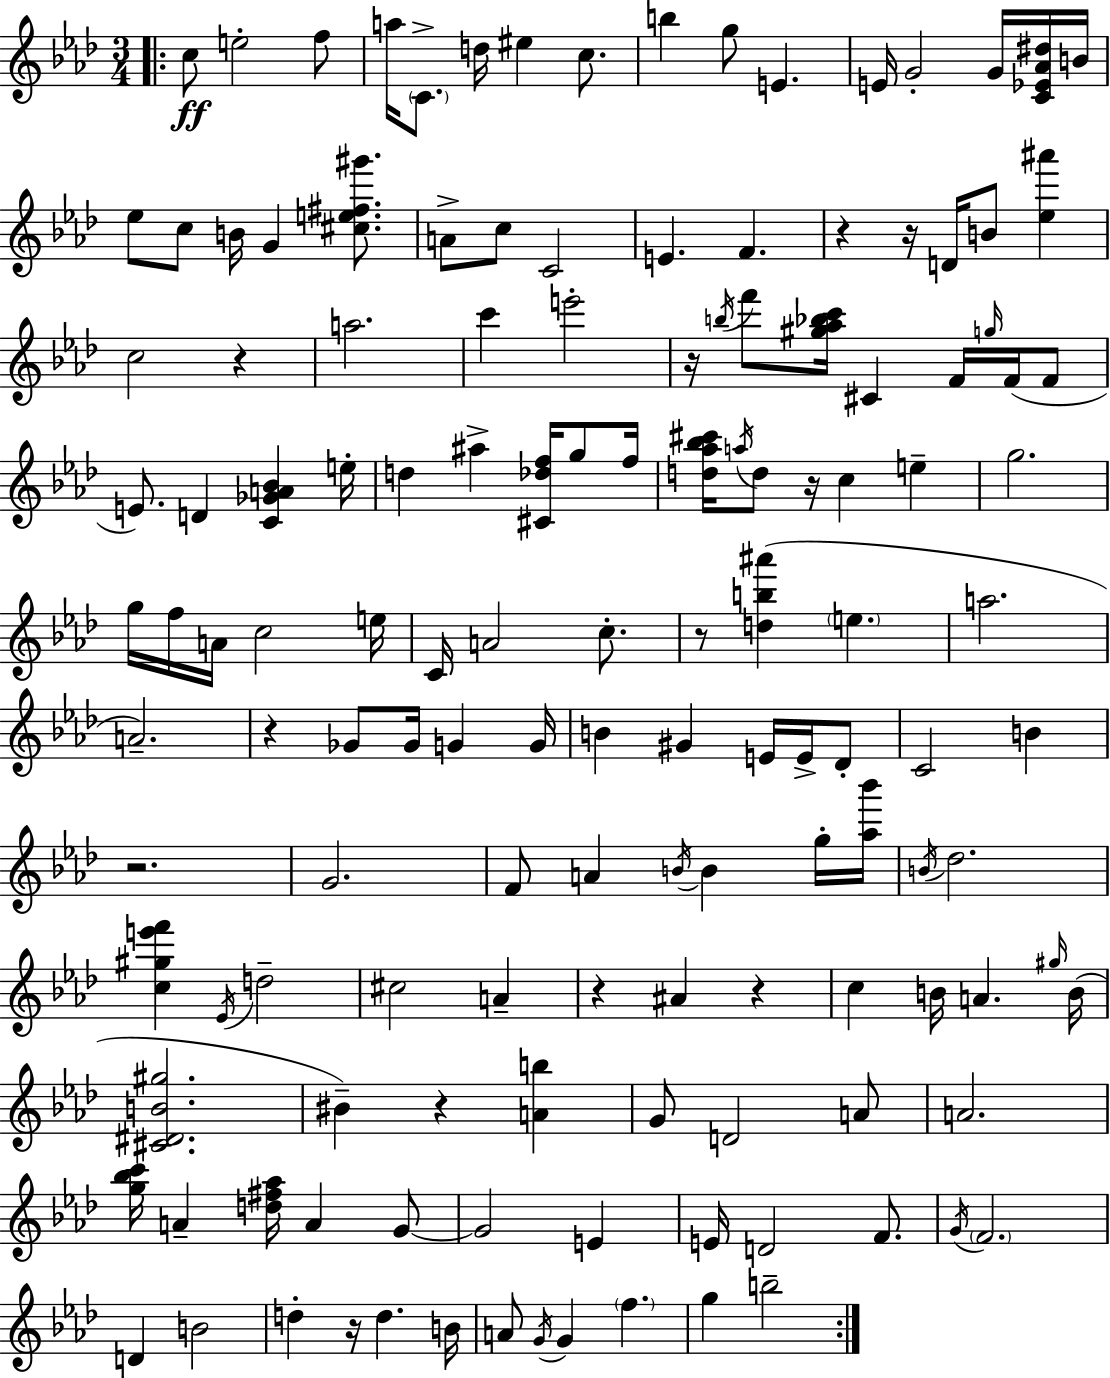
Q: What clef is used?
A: treble